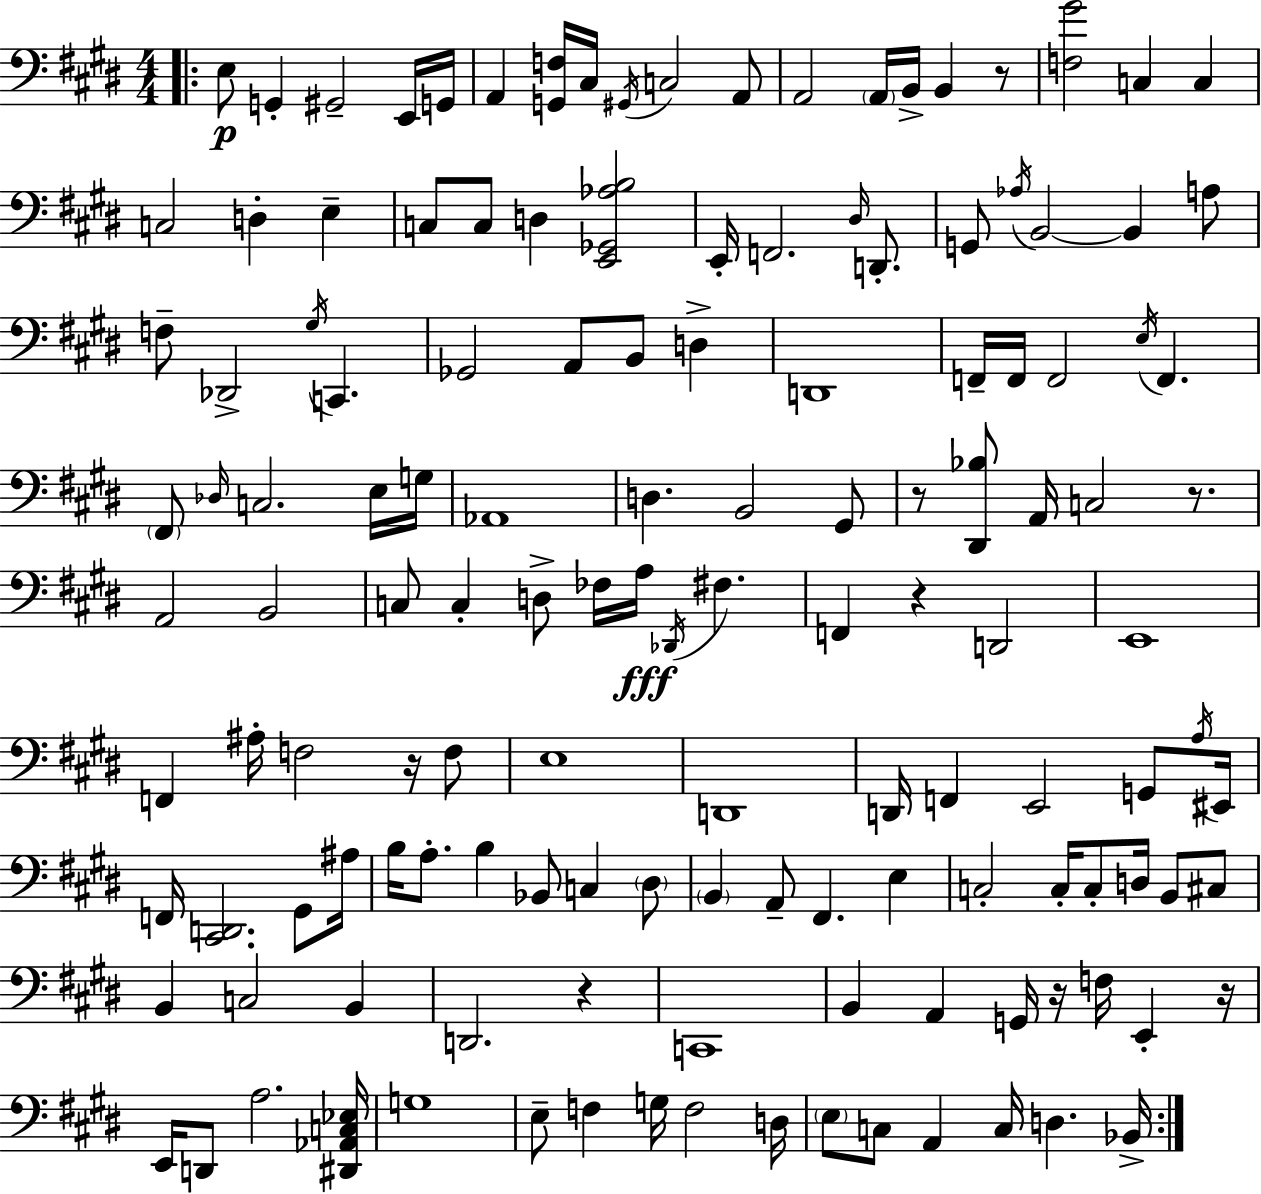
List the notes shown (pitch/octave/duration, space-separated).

E3/e G2/q G#2/h E2/s G2/s A2/q [G2,F3]/s C#3/s {G#2/s} C3/h A2/e A2/h A2/s B2/s B2/q R/e [F3,G#4]/h C3/q C3/q C3/h D3/q E3/q C3/e C3/e D3/q [E2,Gb2,Ab3,B3]/h E2/s F2/h. {D#3/s} D2/e. G2/e {Ab3/s} B2/h B2/q A3/e F3/e Db2/h {G#3/s} C2/q. Gb2/h A2/e B2/e D3/q D2/w F2/s F2/s F2/h {E3/s} F2/q. F#2/e {Db3/s} C3/h. E3/s G3/s Ab2/w D3/q. B2/h G#2/e R/e [D#2,Bb3]/e A2/s C3/h R/e. A2/h B2/h C3/e C3/q D3/e Fb3/s A3/s {Db2/s} F#3/q. F2/q R/q D2/h E2/w F2/q A#3/s F3/h R/s F3/e E3/w D2/w D2/s F2/q E2/h G2/e {A3/s} E#2/s F2/s [C#2,D2]/h. G#2/e A#3/s B3/s A3/e. B3/q Bb2/e C3/q D#3/e B2/q A2/e F#2/q. E3/q C3/h C3/s C3/e D3/s B2/e C#3/e B2/q C3/h B2/q D2/h. R/q C2/w B2/q A2/q G2/s R/s F3/s E2/q R/s E2/s D2/e A3/h. [D#2,Ab2,C3,Eb3]/s G3/w E3/e F3/q G3/s F3/h D3/s E3/e C3/e A2/q C3/s D3/q. Bb2/s